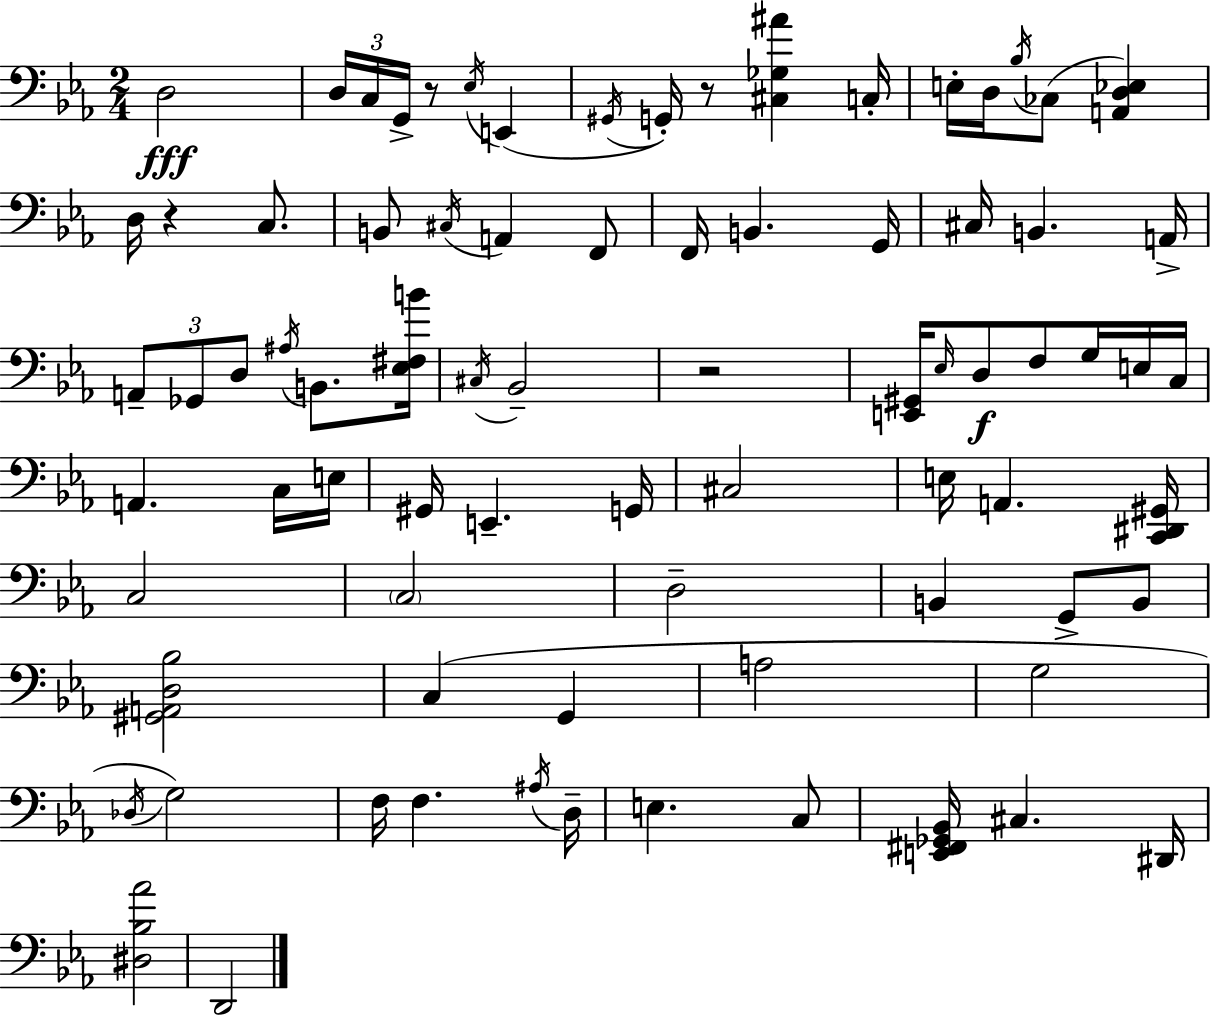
X:1
T:
M:2/4
L:1/8
K:Eb clef=bass
!fff!D,4 | (3D,/2 C,/2 !accent!G,,/2 z {/E,/2} (=E,,2 | {/^G,,/2} .=G,,/2) z [^C,_G,^A]2 .=C,/2 | .=E,/2 D,/2 {/B,/2} (_C, [=A,,D,_E,]2) |
D,/2 z2 C,3/2 | =B,, {/^C,/2} =A,,2 F,, | F,,/2 =B,,3 G,,/2 | ^C,/2 =B,,3 !accent!=A,,/2 |
(3!tenuto!=A,, _G,, D, {/^A,/2} =B,,3/2 [E,^F,=B]/2 | {/^C,/2} !tenuto!B,,4 | z4 | [=E,,^G,,]/2 {_E,/2} !f!D, F, =G,/2 =E,/2 C,/2 |
=A,,3 C,/2 =E,/2 | ^G,,/2 !tenuto!=E,,3 =G,,/2 | ^C,4 | =E,/2 =A,,3 [C,,^D,,^G,,]/2 |
C,4 | C,4 | !tenuto!D,4 | =B,,2 !accent!G,, =B,, |
[^G,,=A,,D,B,]4 | (C,2 G,,2 | =A,4 | G,4 |
{/_D,/2} G,4) | F,/2 F,3 {/^A,/2} !tenuto!D,/2 | =E,3 C, | [=E,,^F,,_G,,B,,]/2 ^C,3 ^D,,/2 |
[^D,B,A]4 | D,,4 |]